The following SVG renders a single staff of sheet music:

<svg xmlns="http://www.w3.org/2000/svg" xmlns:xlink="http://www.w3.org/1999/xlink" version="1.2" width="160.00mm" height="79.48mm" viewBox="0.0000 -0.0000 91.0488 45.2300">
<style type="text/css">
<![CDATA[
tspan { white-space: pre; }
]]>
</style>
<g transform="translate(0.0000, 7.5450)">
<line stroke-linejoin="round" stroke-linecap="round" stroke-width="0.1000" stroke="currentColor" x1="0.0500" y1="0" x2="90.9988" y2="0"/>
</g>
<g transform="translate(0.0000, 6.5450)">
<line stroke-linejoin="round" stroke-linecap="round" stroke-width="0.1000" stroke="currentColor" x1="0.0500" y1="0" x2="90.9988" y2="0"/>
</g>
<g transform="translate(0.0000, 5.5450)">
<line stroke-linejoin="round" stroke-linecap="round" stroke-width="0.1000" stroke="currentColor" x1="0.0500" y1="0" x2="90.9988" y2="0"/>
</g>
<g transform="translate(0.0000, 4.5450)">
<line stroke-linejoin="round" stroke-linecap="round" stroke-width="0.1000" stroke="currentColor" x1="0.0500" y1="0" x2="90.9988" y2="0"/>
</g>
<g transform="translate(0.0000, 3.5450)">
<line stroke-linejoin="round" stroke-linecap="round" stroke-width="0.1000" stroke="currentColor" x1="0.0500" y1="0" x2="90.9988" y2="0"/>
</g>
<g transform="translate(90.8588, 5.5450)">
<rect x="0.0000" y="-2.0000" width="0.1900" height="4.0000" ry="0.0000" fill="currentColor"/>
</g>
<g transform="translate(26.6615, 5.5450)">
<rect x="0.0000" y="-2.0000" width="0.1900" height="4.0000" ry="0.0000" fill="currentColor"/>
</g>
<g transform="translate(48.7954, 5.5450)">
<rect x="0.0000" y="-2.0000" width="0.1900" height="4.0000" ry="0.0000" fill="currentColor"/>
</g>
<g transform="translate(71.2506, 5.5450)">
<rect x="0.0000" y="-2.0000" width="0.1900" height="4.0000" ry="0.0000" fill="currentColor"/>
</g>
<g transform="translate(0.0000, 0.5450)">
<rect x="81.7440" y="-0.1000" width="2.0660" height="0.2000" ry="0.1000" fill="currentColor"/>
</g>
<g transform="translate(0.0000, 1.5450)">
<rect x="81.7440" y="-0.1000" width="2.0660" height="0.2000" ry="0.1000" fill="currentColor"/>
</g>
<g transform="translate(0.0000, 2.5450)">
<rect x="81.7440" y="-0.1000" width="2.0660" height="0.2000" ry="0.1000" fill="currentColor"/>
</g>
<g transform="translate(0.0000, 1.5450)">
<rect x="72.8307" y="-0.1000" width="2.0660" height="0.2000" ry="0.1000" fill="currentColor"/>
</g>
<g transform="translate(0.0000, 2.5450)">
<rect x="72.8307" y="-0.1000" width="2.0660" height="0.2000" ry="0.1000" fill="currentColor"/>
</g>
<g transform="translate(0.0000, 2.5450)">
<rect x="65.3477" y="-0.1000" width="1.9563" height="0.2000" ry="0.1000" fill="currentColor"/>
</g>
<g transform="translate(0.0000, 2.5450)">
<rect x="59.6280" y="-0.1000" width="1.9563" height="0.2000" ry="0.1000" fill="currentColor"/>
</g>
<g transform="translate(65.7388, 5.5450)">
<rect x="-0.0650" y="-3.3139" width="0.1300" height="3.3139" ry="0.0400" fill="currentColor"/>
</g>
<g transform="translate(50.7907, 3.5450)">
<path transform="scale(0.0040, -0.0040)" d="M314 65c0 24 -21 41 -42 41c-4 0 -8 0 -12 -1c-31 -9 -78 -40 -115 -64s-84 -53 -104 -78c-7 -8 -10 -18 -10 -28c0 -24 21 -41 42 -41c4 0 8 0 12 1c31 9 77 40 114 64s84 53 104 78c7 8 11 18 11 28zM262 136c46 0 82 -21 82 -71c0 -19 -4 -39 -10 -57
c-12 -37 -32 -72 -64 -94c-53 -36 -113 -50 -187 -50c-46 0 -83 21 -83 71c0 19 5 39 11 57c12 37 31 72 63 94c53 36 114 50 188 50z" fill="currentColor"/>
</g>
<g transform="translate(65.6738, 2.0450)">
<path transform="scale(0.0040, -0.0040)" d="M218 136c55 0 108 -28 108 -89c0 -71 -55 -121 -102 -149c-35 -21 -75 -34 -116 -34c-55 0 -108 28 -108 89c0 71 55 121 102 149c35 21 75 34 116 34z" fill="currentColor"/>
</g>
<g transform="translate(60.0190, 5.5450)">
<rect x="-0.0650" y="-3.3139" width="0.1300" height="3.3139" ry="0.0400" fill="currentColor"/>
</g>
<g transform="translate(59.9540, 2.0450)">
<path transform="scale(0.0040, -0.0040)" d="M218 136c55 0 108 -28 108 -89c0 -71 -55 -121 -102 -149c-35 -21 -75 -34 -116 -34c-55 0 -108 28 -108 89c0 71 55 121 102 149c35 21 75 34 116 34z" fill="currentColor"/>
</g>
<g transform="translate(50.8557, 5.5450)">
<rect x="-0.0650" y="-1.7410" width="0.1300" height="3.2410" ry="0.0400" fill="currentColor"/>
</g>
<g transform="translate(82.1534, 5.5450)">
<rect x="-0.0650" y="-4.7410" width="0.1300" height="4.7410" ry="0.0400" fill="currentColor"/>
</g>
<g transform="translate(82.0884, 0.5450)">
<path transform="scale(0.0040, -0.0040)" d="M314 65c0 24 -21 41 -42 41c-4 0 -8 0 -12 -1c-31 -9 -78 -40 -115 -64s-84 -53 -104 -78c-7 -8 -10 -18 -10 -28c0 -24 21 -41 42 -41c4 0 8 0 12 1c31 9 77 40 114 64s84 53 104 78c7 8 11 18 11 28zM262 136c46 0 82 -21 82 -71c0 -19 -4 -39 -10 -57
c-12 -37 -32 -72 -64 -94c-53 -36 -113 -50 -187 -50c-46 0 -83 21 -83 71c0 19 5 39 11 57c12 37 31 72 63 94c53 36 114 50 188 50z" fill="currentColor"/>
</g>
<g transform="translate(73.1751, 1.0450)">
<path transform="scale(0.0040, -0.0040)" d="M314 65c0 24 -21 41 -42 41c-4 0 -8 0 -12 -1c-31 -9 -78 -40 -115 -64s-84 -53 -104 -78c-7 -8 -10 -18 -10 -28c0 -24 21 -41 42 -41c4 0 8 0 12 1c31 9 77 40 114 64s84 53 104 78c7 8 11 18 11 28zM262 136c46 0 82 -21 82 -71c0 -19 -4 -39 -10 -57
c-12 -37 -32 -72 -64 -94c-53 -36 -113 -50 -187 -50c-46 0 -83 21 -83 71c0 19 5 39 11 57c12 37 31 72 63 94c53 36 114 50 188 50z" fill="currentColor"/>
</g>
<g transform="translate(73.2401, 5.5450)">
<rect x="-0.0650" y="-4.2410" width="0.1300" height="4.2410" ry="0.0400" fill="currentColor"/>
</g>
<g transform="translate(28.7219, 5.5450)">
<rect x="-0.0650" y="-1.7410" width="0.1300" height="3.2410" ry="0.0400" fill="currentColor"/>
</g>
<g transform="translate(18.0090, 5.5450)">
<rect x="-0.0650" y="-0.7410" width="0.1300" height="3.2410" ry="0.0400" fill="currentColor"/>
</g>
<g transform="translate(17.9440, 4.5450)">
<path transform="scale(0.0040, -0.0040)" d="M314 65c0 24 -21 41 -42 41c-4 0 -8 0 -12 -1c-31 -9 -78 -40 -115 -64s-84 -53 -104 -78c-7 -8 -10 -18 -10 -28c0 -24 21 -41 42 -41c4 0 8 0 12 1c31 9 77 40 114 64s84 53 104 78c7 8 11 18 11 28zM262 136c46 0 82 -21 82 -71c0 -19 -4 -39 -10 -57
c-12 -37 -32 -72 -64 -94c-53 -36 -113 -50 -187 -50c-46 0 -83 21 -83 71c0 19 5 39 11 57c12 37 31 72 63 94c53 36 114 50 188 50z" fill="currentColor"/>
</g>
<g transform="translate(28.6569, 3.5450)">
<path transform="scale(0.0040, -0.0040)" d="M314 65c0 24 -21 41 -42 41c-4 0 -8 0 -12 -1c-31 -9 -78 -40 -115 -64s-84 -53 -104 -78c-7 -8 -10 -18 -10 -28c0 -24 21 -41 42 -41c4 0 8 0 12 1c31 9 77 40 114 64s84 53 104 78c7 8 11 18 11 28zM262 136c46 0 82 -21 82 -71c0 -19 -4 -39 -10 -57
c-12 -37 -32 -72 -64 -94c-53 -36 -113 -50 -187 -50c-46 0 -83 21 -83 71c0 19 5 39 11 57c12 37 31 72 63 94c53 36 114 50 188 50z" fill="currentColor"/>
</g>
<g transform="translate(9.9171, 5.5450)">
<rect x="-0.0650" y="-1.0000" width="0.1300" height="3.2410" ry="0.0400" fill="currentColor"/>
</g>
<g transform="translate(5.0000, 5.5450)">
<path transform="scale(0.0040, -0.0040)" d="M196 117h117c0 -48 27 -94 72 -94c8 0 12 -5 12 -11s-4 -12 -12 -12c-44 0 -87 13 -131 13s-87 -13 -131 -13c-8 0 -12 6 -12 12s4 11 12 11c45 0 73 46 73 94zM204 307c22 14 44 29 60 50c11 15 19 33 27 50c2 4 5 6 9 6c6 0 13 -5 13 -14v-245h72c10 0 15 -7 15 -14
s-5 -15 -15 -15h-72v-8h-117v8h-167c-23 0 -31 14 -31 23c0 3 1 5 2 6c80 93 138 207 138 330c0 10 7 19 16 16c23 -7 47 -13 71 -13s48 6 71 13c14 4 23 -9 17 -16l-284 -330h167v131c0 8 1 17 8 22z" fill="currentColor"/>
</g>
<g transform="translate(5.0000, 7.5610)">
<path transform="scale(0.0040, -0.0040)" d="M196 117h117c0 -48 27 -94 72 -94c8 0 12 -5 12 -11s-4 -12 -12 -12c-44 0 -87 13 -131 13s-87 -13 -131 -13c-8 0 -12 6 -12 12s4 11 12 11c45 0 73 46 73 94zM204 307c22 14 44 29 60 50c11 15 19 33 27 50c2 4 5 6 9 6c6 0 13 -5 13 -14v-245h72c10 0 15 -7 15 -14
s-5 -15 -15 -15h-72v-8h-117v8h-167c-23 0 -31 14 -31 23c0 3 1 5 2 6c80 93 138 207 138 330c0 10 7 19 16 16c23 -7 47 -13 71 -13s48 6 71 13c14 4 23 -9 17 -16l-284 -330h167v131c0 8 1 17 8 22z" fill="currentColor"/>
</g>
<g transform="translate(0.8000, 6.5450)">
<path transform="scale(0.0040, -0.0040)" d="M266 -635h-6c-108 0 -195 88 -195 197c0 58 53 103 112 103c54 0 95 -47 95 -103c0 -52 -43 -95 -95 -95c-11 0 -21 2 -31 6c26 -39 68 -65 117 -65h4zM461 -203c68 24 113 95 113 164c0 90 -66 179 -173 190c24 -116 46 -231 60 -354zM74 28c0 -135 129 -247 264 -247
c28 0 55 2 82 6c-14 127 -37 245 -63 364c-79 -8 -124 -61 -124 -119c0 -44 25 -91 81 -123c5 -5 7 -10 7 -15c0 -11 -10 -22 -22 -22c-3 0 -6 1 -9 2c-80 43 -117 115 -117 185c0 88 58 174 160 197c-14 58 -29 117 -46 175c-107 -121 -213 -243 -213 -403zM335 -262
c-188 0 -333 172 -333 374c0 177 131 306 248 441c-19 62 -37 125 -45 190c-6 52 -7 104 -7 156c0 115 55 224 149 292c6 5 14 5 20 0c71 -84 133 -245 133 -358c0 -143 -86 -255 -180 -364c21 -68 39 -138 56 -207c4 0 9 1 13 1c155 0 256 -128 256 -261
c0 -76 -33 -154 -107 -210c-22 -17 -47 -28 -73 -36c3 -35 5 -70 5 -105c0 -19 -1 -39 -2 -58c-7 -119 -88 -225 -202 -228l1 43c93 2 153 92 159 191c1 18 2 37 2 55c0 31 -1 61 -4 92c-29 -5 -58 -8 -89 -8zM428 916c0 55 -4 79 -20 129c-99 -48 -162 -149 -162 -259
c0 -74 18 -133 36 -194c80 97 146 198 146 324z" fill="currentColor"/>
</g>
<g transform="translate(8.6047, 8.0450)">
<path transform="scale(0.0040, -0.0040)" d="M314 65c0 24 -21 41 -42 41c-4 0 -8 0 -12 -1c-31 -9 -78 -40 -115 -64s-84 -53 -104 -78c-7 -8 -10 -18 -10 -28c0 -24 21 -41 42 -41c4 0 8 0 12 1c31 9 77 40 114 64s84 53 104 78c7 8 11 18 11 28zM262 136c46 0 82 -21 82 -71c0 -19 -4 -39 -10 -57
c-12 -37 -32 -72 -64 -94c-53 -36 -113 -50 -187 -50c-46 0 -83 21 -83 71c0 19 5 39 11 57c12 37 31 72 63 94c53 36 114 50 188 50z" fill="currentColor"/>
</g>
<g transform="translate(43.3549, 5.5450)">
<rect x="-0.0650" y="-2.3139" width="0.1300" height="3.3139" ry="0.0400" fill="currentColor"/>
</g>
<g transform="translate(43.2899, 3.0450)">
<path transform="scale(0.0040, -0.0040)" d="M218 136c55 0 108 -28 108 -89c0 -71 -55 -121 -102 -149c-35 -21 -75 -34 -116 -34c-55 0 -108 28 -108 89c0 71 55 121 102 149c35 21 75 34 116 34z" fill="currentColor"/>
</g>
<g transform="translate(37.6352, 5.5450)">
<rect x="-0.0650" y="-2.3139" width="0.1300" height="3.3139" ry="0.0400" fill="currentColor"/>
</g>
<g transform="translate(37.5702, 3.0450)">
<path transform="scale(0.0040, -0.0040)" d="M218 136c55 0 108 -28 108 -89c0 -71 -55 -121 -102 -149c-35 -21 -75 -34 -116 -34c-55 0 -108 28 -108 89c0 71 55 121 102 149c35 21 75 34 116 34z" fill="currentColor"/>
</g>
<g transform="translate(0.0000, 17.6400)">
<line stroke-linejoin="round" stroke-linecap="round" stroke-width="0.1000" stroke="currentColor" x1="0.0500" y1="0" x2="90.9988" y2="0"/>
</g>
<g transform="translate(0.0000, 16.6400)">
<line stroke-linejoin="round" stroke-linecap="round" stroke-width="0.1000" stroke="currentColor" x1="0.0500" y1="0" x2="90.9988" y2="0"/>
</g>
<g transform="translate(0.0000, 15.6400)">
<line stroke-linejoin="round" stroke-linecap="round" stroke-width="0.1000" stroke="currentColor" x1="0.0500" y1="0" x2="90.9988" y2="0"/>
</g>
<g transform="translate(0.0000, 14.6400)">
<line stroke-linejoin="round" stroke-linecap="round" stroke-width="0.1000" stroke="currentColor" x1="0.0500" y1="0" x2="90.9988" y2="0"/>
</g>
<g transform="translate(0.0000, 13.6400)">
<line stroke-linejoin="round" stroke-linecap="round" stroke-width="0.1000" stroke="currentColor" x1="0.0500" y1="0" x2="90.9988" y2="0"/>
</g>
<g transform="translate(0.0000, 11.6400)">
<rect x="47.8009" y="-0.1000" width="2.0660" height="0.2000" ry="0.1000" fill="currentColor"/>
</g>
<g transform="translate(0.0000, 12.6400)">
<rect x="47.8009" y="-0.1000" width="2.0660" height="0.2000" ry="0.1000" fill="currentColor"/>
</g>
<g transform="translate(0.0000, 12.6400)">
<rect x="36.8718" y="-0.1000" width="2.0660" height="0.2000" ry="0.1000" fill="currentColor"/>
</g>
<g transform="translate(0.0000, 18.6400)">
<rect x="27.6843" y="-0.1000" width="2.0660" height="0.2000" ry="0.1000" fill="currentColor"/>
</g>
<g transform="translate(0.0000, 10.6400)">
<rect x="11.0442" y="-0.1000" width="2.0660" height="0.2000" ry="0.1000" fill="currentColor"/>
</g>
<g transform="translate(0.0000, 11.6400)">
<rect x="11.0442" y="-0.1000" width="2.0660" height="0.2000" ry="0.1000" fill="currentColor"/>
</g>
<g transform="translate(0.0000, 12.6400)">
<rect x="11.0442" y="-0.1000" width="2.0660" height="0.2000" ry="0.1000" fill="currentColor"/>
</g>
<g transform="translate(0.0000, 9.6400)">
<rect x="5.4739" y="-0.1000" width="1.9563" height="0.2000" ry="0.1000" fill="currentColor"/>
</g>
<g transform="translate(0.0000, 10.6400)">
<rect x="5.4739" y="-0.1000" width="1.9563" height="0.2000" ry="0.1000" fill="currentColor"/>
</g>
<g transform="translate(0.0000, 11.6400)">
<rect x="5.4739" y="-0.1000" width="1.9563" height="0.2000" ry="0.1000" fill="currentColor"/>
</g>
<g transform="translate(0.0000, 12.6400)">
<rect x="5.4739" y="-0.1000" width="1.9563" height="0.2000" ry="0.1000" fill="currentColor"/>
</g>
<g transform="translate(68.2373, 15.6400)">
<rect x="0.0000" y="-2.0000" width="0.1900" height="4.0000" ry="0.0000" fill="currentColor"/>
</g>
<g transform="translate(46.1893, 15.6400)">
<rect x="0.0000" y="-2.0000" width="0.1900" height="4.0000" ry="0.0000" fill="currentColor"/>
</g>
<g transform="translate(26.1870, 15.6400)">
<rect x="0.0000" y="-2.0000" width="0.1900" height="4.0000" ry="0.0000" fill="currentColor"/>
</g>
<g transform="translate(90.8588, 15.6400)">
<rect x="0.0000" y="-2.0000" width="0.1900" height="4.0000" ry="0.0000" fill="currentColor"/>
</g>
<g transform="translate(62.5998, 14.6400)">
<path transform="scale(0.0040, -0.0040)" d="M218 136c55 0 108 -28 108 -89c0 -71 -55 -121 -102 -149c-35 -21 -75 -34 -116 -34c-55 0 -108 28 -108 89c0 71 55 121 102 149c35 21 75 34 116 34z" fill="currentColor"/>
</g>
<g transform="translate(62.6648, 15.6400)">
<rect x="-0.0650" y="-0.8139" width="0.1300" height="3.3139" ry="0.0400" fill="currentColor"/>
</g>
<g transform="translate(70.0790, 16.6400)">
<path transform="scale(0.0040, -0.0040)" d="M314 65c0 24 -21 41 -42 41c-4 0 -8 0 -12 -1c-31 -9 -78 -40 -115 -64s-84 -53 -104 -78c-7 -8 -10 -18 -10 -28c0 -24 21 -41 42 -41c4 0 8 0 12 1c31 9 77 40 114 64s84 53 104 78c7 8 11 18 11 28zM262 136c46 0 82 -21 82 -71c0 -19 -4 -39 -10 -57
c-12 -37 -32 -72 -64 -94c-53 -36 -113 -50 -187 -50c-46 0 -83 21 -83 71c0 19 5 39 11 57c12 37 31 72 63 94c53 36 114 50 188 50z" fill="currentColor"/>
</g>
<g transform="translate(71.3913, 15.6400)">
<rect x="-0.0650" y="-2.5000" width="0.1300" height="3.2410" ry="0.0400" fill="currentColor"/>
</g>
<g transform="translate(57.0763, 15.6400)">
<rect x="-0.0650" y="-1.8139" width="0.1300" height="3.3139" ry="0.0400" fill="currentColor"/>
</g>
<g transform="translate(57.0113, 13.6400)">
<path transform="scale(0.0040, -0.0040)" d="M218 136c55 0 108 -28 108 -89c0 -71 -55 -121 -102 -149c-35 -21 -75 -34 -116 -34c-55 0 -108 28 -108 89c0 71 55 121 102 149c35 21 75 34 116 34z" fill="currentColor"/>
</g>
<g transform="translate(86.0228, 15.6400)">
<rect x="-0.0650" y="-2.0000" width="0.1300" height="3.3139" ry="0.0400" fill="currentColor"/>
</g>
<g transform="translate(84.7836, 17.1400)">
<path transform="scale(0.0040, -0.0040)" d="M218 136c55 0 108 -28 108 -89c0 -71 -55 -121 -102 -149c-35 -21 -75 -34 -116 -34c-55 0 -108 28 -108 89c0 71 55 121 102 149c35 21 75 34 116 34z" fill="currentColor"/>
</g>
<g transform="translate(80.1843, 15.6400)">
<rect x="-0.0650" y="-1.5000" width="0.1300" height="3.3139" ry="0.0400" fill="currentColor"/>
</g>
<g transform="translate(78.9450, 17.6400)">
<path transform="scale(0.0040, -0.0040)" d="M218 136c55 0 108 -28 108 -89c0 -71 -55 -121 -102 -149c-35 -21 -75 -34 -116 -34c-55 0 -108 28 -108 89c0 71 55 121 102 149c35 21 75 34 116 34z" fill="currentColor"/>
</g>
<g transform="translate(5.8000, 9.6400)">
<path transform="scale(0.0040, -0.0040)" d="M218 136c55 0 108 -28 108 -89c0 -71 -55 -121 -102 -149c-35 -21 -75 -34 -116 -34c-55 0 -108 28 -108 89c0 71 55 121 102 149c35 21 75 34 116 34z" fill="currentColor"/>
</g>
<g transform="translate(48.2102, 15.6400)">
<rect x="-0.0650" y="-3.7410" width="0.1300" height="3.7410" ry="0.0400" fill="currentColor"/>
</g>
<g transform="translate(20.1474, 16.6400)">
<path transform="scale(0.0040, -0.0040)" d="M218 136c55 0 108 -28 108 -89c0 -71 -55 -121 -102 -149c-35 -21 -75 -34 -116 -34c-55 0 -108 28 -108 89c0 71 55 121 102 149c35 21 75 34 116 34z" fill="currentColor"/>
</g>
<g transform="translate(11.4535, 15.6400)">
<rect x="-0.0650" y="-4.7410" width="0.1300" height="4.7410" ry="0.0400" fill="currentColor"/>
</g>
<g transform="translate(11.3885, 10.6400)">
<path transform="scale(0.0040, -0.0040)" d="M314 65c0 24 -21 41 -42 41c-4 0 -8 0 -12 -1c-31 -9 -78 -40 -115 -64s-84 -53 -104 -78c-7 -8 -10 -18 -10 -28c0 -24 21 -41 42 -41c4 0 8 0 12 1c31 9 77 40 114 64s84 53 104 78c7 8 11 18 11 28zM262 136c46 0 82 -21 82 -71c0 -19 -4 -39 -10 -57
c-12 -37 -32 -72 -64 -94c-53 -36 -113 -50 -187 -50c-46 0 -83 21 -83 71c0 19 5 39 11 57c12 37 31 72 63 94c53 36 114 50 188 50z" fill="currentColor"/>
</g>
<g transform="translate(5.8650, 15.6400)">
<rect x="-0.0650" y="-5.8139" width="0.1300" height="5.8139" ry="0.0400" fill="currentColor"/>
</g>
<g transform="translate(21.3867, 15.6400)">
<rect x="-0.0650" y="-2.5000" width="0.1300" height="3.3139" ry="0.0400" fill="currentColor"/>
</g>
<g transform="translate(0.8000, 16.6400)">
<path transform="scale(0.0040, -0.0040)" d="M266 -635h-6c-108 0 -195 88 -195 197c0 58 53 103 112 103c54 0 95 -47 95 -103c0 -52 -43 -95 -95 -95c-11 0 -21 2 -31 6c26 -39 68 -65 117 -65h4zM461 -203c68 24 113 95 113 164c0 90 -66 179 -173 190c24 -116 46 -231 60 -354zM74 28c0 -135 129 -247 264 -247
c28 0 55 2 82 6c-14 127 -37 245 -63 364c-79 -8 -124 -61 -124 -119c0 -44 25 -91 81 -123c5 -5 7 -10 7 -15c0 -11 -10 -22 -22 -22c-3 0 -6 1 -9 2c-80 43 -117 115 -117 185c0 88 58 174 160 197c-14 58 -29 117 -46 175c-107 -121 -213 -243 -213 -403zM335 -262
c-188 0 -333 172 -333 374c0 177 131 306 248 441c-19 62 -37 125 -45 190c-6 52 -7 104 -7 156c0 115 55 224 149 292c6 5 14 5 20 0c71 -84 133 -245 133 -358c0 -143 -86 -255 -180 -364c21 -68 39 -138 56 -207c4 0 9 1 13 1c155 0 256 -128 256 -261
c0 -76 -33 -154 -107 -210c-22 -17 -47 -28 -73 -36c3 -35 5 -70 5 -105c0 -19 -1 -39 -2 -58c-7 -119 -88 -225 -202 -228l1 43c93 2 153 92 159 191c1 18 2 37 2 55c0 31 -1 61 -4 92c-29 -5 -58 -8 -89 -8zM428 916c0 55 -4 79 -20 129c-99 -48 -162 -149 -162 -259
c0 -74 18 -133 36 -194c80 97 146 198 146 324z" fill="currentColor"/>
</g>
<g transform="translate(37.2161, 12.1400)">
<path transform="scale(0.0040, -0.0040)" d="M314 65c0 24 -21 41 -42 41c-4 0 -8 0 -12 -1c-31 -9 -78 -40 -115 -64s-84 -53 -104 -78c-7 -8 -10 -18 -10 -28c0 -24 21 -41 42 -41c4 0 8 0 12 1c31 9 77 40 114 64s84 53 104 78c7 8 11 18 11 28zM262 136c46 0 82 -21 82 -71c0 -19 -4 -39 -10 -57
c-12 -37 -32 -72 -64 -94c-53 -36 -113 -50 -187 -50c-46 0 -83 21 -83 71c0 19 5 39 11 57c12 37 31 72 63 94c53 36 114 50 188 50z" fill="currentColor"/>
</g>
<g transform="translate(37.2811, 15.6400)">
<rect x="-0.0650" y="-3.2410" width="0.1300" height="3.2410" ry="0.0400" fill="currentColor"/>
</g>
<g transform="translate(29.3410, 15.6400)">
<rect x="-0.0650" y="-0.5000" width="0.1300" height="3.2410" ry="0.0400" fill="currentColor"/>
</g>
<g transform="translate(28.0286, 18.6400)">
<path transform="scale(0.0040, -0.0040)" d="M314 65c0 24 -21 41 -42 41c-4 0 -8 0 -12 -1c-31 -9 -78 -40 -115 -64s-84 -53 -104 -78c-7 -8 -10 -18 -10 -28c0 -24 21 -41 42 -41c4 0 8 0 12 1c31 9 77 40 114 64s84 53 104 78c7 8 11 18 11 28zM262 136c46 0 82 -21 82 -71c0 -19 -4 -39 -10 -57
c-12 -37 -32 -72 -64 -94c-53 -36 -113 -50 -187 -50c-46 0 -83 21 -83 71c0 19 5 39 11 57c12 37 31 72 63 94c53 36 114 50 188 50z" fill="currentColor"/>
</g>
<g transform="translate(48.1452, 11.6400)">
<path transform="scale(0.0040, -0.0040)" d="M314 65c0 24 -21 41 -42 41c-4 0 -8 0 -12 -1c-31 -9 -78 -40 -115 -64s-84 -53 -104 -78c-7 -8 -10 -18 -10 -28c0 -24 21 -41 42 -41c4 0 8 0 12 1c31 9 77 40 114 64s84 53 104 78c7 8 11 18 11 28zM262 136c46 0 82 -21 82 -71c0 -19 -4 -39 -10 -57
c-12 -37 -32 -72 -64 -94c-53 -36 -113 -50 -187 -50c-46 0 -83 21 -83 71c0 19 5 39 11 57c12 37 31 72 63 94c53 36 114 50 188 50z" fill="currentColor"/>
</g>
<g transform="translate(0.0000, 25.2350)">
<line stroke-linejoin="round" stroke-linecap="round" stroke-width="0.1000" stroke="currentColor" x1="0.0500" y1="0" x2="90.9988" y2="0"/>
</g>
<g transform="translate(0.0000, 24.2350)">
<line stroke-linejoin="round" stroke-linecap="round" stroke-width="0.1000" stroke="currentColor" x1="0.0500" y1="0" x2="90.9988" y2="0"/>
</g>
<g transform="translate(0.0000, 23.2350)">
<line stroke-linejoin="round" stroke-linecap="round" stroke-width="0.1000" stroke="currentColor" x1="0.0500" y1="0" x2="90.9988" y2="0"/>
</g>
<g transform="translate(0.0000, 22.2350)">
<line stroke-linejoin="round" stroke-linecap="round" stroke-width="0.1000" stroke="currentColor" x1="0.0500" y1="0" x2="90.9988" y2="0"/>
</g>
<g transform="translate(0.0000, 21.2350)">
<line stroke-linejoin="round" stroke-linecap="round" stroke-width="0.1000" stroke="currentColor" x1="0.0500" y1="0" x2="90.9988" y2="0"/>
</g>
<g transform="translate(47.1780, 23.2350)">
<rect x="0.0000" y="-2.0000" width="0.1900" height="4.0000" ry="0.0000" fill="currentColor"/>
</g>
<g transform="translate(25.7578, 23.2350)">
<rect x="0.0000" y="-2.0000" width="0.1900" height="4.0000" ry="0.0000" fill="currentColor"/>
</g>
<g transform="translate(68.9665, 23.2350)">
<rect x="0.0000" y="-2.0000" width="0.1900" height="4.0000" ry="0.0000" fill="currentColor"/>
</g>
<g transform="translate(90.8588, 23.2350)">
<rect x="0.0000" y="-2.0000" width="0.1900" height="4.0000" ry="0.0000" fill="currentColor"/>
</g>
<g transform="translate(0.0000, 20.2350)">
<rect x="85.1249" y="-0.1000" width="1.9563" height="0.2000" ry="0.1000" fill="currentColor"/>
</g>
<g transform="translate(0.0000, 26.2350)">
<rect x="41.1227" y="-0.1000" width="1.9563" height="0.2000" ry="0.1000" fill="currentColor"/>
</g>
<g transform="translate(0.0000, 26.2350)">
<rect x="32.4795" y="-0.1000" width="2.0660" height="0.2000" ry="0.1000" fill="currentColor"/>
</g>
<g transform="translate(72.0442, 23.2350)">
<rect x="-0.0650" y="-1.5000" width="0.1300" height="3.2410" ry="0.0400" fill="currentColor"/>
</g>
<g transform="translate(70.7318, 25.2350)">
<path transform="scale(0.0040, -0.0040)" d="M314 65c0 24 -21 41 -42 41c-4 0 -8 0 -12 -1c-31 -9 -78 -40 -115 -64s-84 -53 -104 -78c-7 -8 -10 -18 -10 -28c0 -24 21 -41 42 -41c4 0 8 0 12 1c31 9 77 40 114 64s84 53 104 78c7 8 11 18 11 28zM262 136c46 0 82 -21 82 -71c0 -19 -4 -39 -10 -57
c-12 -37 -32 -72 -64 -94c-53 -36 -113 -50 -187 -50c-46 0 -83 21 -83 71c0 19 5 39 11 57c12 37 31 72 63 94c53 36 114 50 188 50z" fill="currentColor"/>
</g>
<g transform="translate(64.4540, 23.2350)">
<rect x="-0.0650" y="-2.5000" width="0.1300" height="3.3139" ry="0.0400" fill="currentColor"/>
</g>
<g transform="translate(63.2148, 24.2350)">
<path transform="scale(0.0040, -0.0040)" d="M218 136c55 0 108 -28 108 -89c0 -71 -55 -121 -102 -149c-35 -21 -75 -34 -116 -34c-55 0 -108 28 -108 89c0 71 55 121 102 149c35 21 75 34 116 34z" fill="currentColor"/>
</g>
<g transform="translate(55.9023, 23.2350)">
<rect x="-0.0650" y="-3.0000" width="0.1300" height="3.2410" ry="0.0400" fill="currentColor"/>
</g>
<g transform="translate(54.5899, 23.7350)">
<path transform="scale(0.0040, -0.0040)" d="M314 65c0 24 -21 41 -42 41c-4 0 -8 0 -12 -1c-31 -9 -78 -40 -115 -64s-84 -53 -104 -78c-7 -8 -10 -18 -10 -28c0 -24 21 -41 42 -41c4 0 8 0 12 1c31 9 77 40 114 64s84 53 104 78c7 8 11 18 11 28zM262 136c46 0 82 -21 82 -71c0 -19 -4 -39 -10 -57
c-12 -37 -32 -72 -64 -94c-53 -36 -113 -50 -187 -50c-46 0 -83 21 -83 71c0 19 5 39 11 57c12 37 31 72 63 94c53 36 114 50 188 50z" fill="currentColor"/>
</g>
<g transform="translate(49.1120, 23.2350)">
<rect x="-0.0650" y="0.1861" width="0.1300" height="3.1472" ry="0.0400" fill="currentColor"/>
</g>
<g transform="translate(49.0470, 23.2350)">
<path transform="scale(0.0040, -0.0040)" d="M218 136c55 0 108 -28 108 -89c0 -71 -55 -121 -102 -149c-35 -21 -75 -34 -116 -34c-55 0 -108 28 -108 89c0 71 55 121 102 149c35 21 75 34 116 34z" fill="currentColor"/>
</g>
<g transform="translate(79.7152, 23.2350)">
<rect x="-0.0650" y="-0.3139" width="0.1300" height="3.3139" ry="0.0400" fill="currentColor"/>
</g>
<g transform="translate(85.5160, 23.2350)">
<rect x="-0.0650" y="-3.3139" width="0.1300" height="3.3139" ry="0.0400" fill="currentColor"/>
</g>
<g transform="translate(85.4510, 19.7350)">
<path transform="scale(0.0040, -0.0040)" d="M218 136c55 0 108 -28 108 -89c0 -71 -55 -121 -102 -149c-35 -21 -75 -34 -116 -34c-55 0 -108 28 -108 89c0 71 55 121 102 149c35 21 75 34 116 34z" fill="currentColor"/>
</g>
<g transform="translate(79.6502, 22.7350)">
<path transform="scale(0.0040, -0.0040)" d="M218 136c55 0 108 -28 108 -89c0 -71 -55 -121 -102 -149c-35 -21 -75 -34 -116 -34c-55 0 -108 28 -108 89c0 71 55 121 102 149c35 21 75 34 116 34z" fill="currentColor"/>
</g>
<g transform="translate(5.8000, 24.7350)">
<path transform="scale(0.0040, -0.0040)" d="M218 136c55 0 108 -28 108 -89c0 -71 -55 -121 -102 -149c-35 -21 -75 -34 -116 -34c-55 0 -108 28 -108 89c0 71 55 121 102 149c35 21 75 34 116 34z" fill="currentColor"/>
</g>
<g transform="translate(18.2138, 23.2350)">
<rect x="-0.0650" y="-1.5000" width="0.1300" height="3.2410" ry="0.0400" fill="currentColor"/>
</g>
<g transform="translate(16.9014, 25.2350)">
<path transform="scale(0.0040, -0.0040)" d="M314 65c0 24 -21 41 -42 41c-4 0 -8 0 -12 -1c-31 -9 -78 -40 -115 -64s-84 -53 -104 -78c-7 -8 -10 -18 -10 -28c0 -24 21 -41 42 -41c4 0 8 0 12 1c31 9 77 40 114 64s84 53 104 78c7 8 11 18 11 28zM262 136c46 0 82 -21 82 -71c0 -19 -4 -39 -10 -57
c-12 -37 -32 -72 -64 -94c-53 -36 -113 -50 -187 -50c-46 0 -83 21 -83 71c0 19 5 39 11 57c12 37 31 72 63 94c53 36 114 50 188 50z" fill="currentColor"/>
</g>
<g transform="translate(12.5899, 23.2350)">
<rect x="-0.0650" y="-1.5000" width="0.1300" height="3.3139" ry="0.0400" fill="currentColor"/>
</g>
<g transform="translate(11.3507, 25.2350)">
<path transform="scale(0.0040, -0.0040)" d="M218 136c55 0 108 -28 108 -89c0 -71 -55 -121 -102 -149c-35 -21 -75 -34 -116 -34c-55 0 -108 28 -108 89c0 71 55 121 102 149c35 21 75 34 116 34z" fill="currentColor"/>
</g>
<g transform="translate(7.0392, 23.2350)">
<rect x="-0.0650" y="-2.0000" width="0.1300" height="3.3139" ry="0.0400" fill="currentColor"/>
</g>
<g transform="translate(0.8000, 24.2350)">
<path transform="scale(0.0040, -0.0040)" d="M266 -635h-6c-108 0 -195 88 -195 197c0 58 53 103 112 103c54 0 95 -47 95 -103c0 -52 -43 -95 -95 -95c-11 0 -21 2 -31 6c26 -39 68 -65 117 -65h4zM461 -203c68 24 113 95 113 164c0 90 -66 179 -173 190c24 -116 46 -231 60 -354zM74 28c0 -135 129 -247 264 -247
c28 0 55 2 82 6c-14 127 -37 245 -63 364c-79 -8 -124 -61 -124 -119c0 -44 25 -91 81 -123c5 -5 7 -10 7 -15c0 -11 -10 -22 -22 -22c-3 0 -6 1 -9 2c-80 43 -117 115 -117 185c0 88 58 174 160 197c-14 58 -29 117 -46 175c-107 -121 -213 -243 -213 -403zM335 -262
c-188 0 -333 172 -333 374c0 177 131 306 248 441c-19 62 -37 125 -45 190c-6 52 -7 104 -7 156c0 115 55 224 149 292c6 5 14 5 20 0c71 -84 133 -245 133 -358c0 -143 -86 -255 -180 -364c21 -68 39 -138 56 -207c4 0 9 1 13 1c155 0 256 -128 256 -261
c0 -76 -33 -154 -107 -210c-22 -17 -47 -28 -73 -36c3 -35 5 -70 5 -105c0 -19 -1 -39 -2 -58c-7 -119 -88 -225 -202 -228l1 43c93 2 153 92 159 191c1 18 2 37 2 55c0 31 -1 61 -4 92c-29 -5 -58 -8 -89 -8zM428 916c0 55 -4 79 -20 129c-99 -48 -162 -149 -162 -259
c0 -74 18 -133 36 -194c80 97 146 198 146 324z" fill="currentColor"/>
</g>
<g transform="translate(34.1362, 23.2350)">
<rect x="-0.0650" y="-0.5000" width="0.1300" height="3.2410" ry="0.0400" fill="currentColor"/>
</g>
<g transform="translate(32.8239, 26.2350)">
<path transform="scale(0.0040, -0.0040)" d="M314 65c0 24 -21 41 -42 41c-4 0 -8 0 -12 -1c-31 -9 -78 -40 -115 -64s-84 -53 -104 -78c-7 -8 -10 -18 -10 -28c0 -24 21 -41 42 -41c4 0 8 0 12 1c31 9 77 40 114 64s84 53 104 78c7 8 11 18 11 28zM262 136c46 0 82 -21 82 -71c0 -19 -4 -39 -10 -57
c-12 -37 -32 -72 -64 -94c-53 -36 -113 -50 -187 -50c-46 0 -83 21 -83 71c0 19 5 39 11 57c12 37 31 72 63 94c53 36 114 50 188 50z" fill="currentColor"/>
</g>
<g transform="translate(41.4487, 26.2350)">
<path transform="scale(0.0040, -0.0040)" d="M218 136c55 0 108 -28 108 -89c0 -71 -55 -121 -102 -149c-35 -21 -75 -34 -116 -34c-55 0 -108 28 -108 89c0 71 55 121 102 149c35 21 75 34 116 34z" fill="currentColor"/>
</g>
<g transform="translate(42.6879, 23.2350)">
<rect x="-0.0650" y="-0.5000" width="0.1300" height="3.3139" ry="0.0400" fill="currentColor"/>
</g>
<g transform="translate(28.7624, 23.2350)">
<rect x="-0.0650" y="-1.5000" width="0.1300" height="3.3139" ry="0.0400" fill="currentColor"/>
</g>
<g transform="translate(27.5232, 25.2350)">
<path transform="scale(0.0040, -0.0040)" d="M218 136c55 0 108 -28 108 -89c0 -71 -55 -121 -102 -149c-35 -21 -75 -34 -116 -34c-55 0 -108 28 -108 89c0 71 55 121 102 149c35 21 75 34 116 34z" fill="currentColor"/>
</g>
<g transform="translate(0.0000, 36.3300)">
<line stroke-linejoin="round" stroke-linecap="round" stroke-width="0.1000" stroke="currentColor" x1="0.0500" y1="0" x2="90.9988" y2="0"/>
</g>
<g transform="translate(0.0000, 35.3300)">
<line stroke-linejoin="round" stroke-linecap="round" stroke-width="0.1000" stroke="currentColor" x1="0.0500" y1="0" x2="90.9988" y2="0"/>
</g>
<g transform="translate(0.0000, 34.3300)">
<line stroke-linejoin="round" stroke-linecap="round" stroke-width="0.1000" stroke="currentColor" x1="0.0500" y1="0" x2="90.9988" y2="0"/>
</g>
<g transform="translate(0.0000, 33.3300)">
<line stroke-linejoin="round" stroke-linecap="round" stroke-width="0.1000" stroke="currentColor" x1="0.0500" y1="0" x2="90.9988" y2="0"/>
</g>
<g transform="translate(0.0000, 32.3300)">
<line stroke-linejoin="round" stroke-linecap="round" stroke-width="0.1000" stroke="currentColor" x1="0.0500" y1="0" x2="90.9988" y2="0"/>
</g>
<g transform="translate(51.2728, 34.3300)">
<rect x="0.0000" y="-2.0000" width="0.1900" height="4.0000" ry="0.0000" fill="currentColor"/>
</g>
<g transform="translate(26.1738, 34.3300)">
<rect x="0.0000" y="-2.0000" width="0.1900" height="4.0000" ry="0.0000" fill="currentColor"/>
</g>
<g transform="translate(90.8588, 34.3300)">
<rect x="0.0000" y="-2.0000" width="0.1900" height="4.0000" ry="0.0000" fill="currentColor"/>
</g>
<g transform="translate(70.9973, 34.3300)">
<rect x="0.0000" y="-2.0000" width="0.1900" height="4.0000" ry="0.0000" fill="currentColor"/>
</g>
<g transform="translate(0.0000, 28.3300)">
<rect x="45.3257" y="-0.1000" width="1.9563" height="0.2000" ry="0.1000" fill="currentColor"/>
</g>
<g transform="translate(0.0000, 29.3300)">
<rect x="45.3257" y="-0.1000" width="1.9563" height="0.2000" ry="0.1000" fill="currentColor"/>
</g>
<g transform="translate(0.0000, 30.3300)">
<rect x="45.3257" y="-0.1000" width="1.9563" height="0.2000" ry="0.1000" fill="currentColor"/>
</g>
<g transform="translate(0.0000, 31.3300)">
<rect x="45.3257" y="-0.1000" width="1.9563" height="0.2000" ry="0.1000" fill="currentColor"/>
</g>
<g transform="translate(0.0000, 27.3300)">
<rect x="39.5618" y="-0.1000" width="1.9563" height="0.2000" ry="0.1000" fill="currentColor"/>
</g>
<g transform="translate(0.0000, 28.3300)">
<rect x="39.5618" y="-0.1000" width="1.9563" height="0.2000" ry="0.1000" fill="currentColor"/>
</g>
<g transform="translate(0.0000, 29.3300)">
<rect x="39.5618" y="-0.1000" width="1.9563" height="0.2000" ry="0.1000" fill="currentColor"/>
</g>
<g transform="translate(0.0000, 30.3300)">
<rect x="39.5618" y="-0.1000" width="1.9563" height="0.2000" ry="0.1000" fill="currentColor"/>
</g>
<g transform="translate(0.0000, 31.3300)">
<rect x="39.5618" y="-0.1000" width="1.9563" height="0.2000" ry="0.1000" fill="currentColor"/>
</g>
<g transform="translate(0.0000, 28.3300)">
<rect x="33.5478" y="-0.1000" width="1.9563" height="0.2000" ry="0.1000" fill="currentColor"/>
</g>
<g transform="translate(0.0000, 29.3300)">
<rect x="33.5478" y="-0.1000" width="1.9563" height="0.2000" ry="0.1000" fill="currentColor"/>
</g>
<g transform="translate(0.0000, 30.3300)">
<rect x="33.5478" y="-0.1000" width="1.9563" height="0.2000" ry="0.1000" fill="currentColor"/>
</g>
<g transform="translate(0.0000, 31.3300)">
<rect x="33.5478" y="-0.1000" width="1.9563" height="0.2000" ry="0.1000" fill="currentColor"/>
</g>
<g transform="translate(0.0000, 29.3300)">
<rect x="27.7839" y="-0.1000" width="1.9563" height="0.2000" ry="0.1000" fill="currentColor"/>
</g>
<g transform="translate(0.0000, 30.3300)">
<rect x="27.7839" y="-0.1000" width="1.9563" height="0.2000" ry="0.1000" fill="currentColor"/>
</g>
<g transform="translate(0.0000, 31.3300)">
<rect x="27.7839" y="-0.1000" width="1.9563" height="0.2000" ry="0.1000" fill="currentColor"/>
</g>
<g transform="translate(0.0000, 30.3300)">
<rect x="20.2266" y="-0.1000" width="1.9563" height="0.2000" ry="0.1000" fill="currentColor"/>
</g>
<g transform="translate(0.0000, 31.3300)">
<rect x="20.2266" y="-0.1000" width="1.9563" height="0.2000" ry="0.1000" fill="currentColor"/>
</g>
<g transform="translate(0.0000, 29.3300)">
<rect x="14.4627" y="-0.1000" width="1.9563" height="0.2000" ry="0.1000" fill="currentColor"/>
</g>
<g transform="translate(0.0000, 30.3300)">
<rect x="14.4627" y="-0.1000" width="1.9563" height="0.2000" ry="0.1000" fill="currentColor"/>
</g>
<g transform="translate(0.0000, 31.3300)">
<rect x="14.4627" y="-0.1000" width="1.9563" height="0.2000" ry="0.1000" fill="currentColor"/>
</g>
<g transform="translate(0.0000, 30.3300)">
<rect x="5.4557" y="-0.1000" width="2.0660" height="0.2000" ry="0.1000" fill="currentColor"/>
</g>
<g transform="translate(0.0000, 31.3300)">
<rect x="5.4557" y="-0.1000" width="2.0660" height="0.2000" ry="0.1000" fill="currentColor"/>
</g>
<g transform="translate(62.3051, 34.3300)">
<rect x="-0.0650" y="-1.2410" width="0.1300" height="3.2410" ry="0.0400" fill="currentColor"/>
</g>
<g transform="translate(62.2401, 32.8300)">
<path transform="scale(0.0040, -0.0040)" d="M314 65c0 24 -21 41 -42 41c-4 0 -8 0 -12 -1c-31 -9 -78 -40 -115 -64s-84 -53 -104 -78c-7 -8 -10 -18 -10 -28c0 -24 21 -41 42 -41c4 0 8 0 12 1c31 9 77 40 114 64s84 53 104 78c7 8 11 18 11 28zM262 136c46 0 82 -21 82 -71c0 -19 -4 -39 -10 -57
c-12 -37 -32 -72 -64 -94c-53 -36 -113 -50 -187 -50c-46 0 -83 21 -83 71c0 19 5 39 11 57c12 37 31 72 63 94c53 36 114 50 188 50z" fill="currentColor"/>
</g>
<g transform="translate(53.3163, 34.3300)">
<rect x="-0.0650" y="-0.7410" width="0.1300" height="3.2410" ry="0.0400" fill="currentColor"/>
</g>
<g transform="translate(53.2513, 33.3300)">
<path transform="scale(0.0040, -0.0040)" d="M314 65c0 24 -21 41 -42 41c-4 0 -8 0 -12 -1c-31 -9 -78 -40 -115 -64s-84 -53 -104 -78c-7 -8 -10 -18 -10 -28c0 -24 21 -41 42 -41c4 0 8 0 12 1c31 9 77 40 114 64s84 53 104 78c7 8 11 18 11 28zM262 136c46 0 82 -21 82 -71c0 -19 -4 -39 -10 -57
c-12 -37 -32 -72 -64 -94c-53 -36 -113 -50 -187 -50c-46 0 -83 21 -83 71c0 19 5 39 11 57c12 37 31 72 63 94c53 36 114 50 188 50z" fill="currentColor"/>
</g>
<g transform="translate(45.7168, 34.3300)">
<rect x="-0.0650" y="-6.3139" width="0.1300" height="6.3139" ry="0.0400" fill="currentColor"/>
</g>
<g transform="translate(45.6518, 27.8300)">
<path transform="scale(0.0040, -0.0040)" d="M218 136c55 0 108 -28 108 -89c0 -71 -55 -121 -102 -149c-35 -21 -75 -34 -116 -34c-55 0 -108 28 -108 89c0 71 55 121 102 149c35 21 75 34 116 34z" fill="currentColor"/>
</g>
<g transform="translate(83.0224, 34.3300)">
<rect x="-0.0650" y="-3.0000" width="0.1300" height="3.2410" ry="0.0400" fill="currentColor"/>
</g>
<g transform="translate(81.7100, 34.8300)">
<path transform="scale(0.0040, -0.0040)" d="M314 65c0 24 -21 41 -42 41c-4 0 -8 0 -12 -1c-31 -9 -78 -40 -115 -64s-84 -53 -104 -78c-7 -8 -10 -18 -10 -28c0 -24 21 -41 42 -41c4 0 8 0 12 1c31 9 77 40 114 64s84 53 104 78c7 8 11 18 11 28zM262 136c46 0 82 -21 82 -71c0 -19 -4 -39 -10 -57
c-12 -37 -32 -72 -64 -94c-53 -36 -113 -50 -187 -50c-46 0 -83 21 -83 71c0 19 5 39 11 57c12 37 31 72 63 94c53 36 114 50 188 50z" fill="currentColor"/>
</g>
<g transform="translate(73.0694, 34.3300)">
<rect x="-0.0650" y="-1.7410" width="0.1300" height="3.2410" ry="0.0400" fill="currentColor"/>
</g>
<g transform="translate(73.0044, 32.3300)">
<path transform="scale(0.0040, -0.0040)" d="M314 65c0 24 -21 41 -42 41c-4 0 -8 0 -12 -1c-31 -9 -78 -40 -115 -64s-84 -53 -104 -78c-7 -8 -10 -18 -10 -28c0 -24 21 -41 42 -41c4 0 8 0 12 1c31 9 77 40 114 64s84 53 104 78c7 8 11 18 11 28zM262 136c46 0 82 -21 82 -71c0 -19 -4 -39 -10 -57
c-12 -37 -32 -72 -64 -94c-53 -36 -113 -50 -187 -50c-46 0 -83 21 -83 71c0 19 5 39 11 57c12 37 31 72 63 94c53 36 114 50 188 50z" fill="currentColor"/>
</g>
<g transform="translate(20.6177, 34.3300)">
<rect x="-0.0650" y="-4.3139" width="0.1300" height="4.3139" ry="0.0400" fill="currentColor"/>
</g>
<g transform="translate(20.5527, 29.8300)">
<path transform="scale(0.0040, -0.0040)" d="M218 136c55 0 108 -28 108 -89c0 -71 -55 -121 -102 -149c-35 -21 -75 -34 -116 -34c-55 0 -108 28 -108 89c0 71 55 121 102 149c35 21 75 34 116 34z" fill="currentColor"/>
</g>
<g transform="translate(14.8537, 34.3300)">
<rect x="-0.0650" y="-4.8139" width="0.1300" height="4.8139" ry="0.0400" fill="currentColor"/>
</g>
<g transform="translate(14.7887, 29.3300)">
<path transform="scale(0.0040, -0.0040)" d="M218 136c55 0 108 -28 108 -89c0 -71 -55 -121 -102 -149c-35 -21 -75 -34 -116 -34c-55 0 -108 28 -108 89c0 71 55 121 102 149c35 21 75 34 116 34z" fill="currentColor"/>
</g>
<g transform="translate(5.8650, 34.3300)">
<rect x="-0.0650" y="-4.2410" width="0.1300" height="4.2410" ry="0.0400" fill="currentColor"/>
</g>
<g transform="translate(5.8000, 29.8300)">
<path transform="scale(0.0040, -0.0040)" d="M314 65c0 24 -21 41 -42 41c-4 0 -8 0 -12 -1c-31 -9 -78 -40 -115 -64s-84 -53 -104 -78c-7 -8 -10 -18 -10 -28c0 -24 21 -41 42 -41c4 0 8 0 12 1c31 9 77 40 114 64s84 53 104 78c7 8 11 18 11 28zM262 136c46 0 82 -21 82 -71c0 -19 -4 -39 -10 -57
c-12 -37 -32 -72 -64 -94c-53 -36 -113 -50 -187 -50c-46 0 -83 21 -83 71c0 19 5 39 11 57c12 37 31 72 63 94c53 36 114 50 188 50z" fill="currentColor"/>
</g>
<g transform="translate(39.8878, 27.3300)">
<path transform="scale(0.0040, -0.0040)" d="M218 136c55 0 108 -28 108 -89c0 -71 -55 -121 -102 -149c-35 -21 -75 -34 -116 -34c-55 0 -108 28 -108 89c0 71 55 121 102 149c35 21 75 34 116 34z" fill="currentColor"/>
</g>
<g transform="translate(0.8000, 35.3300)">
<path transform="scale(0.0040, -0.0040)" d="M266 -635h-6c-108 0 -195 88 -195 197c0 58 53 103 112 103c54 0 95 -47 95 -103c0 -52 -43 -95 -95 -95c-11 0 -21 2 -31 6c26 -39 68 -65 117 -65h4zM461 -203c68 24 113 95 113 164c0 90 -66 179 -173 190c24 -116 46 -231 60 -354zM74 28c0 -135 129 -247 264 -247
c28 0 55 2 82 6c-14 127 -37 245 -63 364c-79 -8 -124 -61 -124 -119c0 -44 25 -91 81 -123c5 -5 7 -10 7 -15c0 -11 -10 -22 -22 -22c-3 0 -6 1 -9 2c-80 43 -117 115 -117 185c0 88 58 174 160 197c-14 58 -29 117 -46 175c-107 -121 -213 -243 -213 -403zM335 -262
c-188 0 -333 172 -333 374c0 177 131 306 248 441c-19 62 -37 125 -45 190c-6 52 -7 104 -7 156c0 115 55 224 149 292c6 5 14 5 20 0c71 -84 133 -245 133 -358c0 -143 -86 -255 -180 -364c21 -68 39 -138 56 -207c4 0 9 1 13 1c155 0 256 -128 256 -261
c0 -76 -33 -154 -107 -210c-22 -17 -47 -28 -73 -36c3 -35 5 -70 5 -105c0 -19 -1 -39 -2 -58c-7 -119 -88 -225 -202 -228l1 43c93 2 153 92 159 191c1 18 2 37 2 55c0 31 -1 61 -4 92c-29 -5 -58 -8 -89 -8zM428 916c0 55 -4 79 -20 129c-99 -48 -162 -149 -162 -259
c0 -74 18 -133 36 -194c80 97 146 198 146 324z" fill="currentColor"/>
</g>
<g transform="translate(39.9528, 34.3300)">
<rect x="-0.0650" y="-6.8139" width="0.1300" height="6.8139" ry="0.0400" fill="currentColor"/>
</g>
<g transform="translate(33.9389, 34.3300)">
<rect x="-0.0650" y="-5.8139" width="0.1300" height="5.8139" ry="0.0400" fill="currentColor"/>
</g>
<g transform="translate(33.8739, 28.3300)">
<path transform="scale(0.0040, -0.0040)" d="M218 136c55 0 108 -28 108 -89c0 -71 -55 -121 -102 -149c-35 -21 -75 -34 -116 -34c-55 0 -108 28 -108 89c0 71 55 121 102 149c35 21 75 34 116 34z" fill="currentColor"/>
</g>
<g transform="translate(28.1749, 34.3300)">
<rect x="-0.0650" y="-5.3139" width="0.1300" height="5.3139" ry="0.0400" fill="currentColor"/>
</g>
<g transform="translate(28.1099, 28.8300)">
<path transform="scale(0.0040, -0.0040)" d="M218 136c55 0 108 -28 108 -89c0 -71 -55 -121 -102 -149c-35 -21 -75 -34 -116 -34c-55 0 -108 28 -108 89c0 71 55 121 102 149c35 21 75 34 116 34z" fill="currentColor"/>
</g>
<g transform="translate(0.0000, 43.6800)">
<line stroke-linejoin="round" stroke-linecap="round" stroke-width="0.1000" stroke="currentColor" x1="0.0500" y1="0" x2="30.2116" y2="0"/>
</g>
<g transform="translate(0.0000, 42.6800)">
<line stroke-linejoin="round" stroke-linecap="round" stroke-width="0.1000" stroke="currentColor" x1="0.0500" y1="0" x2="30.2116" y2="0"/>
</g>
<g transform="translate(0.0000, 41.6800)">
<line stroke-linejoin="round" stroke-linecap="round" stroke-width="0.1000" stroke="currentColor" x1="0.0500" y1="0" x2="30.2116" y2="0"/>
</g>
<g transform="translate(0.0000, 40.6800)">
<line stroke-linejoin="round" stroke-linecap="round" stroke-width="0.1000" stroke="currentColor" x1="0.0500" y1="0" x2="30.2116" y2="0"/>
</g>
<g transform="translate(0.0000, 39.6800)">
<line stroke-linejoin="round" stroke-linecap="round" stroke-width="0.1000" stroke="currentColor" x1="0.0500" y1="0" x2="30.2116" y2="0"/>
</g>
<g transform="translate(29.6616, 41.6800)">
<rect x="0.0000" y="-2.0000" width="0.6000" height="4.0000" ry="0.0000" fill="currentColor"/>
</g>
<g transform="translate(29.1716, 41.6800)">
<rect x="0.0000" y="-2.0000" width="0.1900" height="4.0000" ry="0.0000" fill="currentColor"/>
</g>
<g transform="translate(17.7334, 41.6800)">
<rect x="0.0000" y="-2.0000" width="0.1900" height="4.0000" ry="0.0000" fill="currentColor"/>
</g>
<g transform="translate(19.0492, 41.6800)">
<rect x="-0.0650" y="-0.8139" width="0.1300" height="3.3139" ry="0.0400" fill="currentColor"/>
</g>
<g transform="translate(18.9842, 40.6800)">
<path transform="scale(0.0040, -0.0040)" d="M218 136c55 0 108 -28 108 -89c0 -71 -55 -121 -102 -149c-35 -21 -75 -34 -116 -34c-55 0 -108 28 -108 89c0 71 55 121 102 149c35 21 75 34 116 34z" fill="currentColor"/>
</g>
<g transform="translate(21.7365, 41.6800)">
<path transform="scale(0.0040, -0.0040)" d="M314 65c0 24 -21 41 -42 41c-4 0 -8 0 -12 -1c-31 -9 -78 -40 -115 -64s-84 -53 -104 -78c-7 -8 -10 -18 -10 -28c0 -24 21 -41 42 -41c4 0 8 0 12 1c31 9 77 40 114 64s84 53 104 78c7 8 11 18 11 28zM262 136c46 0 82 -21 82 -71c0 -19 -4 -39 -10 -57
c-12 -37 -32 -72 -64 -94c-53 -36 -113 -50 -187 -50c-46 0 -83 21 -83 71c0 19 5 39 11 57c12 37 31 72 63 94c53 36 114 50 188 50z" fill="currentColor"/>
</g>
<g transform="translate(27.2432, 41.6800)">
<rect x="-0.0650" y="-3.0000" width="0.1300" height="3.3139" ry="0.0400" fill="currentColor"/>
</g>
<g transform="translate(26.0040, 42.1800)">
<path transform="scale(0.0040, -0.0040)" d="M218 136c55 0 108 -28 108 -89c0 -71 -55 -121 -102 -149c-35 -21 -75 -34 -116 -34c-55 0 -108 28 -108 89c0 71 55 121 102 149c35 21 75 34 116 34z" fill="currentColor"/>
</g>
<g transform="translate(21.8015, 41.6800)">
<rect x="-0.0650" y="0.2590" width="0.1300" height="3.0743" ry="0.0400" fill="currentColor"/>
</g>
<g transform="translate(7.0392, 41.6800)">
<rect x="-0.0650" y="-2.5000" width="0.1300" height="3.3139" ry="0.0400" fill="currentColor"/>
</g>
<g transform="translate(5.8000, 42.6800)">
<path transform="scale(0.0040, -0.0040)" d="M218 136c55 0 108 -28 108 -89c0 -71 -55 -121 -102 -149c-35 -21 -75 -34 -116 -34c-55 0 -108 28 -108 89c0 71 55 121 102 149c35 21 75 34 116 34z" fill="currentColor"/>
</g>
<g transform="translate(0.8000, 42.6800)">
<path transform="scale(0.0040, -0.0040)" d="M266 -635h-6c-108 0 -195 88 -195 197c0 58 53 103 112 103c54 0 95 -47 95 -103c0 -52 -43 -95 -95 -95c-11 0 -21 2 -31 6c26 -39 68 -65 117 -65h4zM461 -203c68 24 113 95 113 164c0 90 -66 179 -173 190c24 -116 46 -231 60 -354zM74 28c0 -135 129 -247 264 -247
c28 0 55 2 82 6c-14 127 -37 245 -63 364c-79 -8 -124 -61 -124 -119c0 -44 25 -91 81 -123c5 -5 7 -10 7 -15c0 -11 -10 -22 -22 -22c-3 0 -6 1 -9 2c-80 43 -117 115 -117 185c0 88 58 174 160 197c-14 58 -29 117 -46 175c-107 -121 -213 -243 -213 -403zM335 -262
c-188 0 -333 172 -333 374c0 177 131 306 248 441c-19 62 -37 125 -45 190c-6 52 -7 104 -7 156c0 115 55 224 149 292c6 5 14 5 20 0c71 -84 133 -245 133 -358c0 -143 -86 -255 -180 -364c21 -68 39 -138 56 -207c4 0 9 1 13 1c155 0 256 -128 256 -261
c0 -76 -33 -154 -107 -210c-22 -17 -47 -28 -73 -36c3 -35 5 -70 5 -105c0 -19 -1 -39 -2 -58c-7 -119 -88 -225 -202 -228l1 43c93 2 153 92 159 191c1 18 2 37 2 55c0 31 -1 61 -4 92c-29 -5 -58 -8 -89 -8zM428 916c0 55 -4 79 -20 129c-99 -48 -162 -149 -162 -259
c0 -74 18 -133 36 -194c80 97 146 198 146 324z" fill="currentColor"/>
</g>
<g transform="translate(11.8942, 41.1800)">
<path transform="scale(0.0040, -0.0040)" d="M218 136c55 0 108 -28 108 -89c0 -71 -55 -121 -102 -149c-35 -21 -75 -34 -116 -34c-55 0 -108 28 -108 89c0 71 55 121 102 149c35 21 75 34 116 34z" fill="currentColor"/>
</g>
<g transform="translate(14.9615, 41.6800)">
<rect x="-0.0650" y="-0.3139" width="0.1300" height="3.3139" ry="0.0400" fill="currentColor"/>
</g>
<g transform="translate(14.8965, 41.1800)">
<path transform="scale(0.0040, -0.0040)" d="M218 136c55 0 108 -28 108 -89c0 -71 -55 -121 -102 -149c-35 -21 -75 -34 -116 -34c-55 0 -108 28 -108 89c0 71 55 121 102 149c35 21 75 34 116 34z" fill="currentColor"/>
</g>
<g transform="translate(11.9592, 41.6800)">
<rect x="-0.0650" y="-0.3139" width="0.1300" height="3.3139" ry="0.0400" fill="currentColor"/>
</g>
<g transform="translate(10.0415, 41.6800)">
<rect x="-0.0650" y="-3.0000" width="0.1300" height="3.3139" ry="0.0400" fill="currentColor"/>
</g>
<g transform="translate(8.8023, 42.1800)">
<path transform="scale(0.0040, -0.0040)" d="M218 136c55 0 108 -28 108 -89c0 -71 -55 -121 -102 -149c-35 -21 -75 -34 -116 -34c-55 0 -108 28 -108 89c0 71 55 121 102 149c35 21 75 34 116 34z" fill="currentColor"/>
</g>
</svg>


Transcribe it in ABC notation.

X:1
T:
M:4/4
L:1/8
K:C
D4 d4 | f4 g2 g2 | f4 b2 b2 | d'4 e'4 |
g'2 e'4 G2 | C4 b4 | c'4 f2 d2 | G4 E2 F2 |
F2 E2 E4 | E2 C4 C2 | B2 A4 G2 | E4 c2 b2 |
d'4 e'2 d'2 | f'2 g'2 b'2 a'2 | d4 e4 | f4 A4 |
G2 A2 c2 c2 | d2 B4 A2 |]